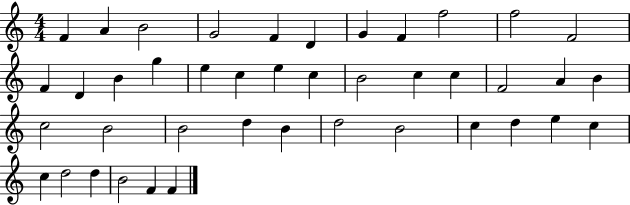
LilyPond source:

{
  \clef treble
  \numericTimeSignature
  \time 4/4
  \key c \major
  f'4 a'4 b'2 | g'2 f'4 d'4 | g'4 f'4 f''2 | f''2 f'2 | \break f'4 d'4 b'4 g''4 | e''4 c''4 e''4 c''4 | b'2 c''4 c''4 | f'2 a'4 b'4 | \break c''2 b'2 | b'2 d''4 b'4 | d''2 b'2 | c''4 d''4 e''4 c''4 | \break c''4 d''2 d''4 | b'2 f'4 f'4 | \bar "|."
}